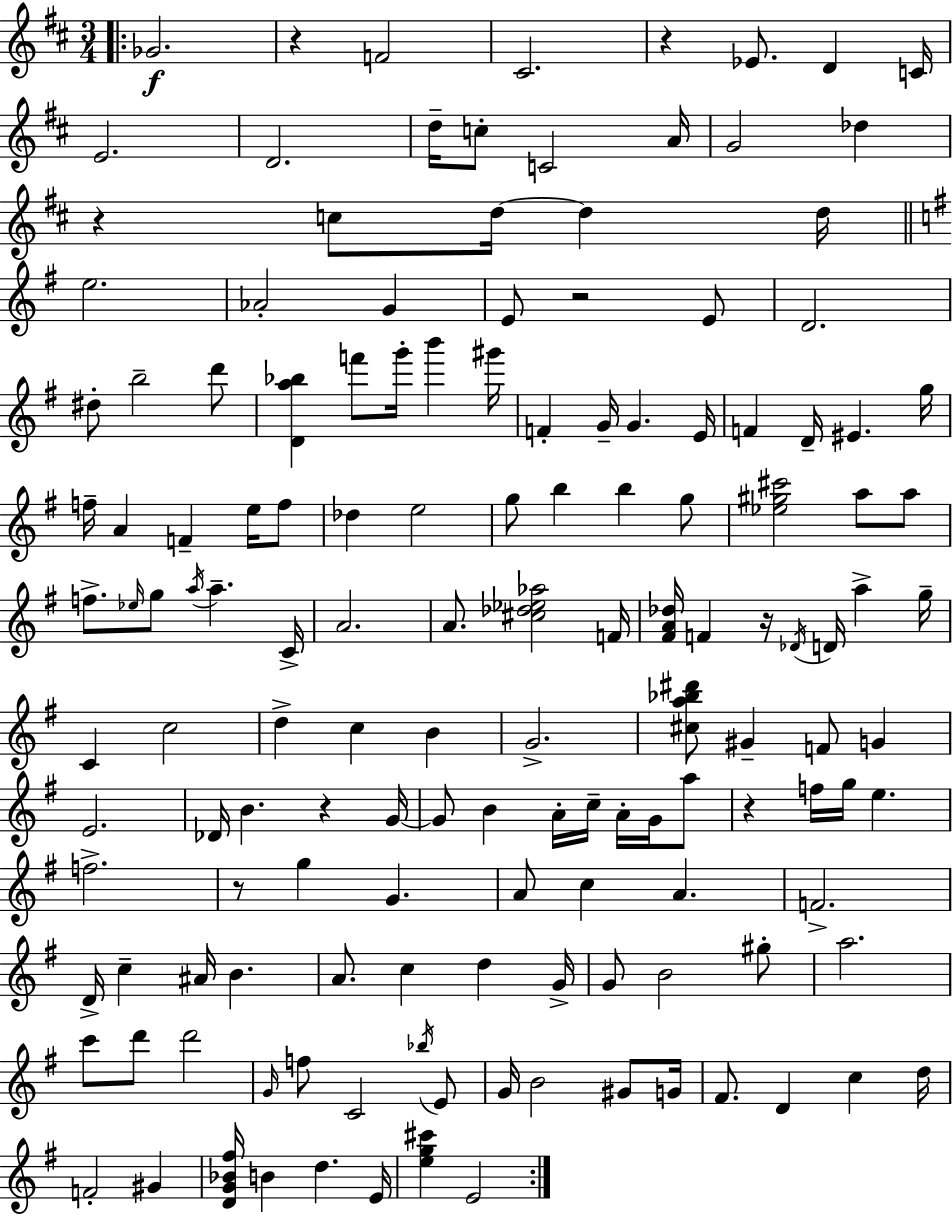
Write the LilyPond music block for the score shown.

{
  \clef treble
  \numericTimeSignature
  \time 3/4
  \key d \major
  \repeat volta 2 { \bar ".|:" ges'2.\f | r4 f'2 | cis'2. | r4 ees'8. d'4 c'16 | \break e'2. | d'2. | d''16-- c''8-. c'2 a'16 | g'2 des''4 | \break r4 c''8 d''16~ d''4 d''16 | \bar "||" \break \key e \minor e''2. | aes'2-. g'4 | e'8 r2 e'8 | d'2. | \break dis''8-. b''2-- d'''8 | <d' a'' bes''>4 f'''8 g'''16-. b'''4 gis'''16 | f'4-. g'16-- g'4. e'16 | f'4 d'16-- eis'4. g''16 | \break f''16-- a'4 f'4-- e''16 f''8 | des''4 e''2 | g''8 b''4 b''4 g''8 | <ees'' gis'' cis'''>2 a''8 a''8 | \break f''8.-> \grace { ees''16 } g''8 \acciaccatura { a''16 } a''4.-- c'16-> | a'2. | a'8. <cis'' des'' ees'' aes''>2 f'16 | <fis' a' des''>16 f'4 r16 \acciaccatura { des'16 } d'16 a''4-> g''16-- | \break c'4 c''2 | d''4-> c''4 b'4 | g'2.-> | <cis'' a'' bes'' dis'''>8 gis'4-- f'8 g'4 | \break e'2. | des'16 b'4. r4 g'16~ | g'8 b'4 a'16-. c''16-- a'16-. g'16 a''8 | r4 f''16 g''16 e''4. | \break f''2.-> | r8 g''4 g'4. | a'8 c''4 a'4. | f'2.-> | \break d'16-> c''4-- ais'16 b'4. | a'8. c''4 d''4 g'16-> | g'8 b'2 gis''8-. | a''2. | \break c'''8 d'''8 d'''2 | \grace { g'16 } f''8 c'2 \acciaccatura { bes''16 } e'8 | g'16 b'2 gis'8 g'16 | fis'8. d'4 c''4 d''16 | \break f'2-. gis'4 | <d' g' bes' fis''>16 b'4 d''4. e'16 | <e'' g'' cis'''>4 e'2 | }
}